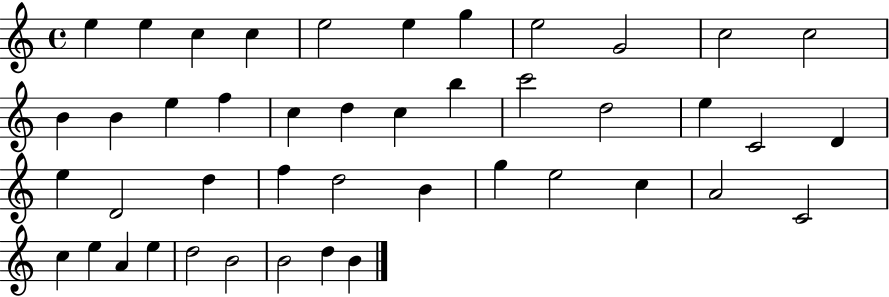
E5/q E5/q C5/q C5/q E5/h E5/q G5/q E5/h G4/h C5/h C5/h B4/q B4/q E5/q F5/q C5/q D5/q C5/q B5/q C6/h D5/h E5/q C4/h D4/q E5/q D4/h D5/q F5/q D5/h B4/q G5/q E5/h C5/q A4/h C4/h C5/q E5/q A4/q E5/q D5/h B4/h B4/h D5/q B4/q